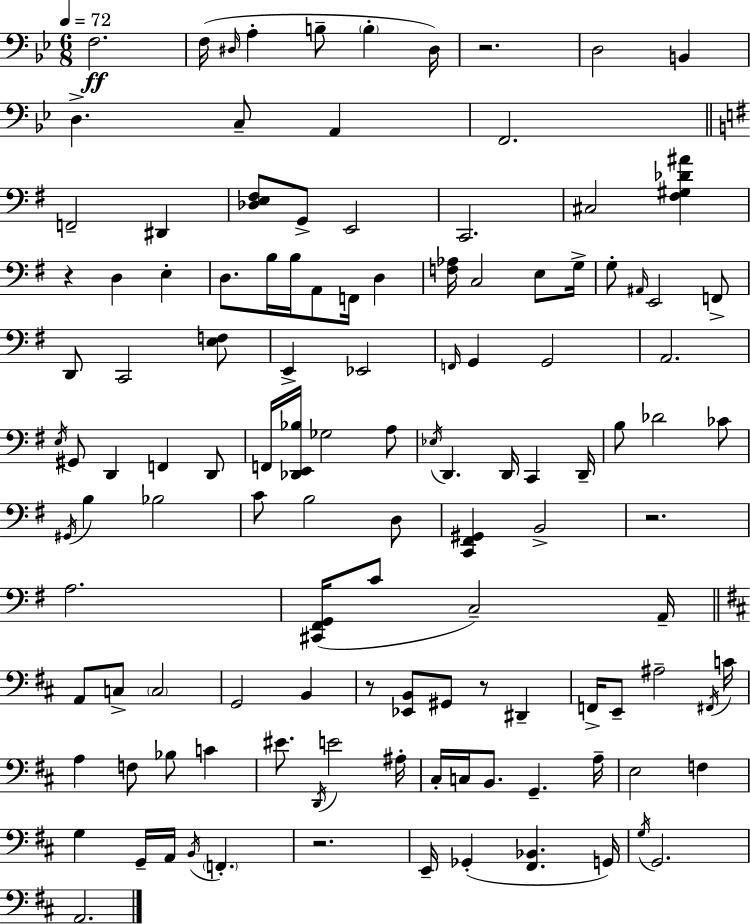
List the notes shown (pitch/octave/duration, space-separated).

F3/h. F3/s {D#3/s} A3/q B3/e B3/q D#3/s R/h. D3/h B2/q D3/q. C3/e A2/q F2/h. F2/h D#2/q [Db3,E3,F#3]/e G2/e E2/h C2/h. C#3/h [F#3,G#3,Db4,A#4]/q R/q D3/q E3/q D3/e. B3/s B3/s A2/e F2/s D3/q [F3,Ab3]/s C3/h E3/e G3/s G3/e {A#2/s} E2/h F2/e D2/e C2/h [E3,F3]/e E2/q Eb2/h {F2/s} G2/q G2/h A2/h. {E3/s} G#2/e D2/q F2/q D2/e F2/s [Db2,E2,Bb3]/s Gb3/h A3/e {Eb3/s} D2/q. D2/s C2/q D2/s B3/e Db4/h Cb4/e {G#2/s} B3/q Bb3/h C4/e B3/h D3/e [C2,F#2,G#2]/q B2/h R/h. A3/h. [C#2,F#2,G2]/s C4/e C3/h A2/s A2/e C3/e C3/h G2/h B2/q R/e [Eb2,B2]/e G#2/e R/e D#2/q F2/s E2/e A#3/h {F#2/s} C4/s A3/q F3/e Bb3/e C4/q E#4/e. {D2/s} E4/h A#3/s C#3/s C3/s B2/e. G2/q. A3/s E3/h F3/q G3/q G2/s A2/s {B2/s} F2/q. R/h. E2/s Gb2/q [F#2,Bb2]/q. G2/s {G3/s} G2/h. A2/h.